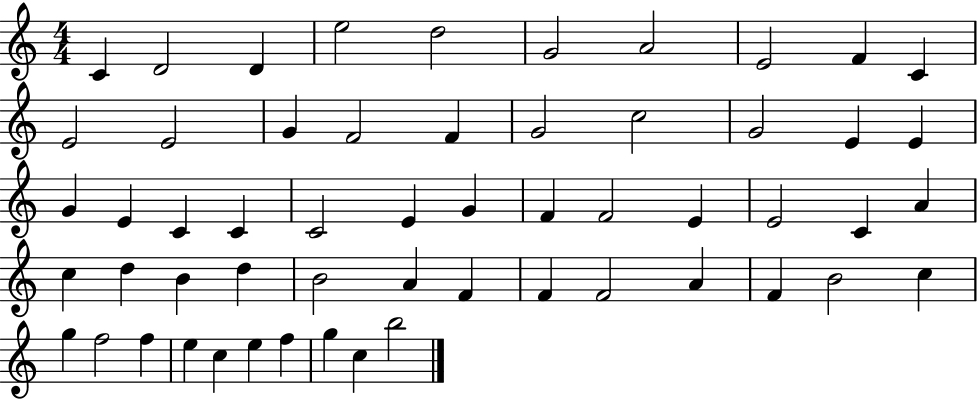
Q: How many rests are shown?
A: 0